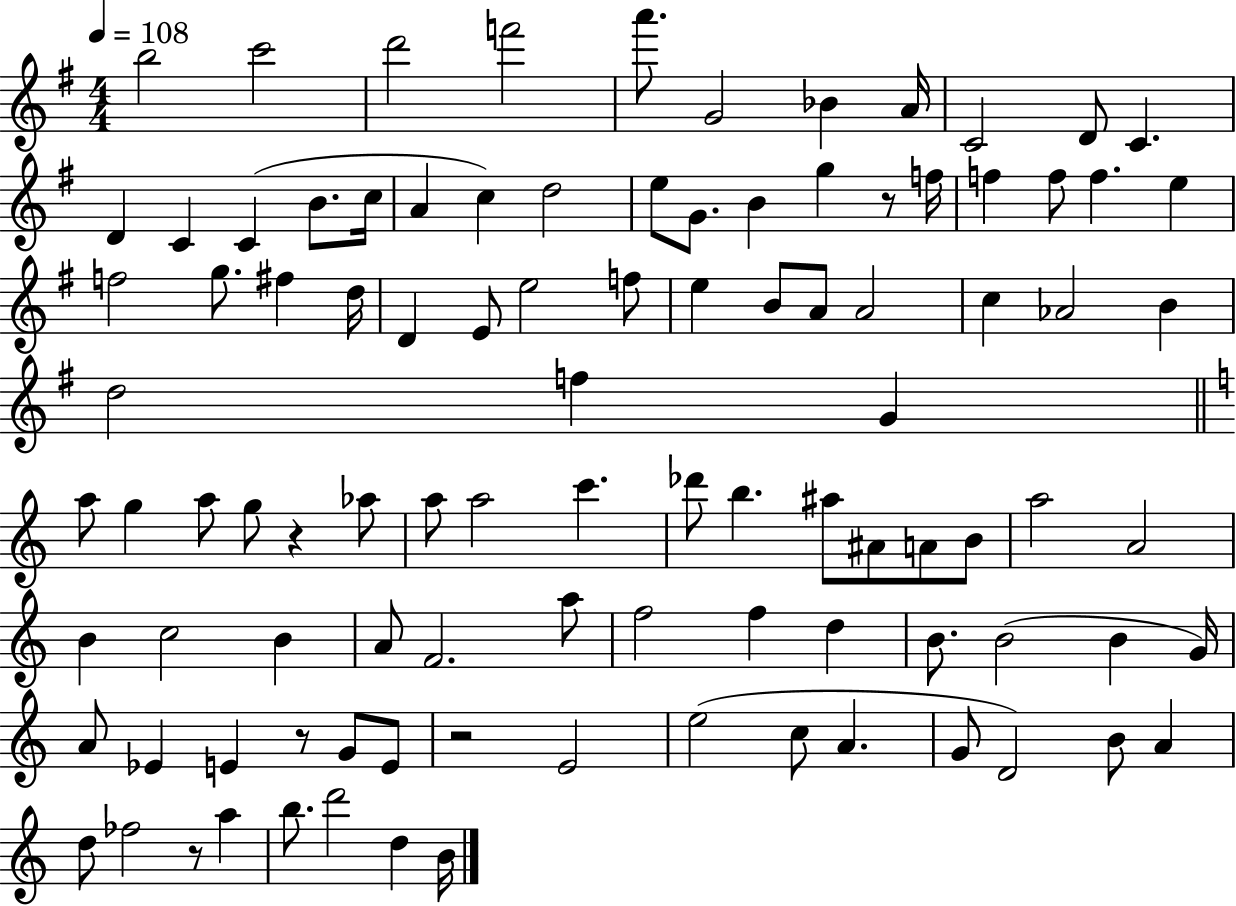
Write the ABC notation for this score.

X:1
T:
M:4/4
L:1/8
Q:1/4=108
K:G
b4 c'4 | d'4 =f'4 | a'3/2 G4 _B2 A/2 | C4 D C3 |
D2 C2 (C2 B3/2 c/2 | A2 c2) d4 | e G3/2 B2 g2 z =f/2 | =f2 =f =f3 e2 |
=f4 g3/2 ^f2 d/2 | D2 E e4 =f | e2 B A A4 | c2 _A4 B2 |
d4 =f2 G2 ||
K:C
a g2 a g z2 _a | a a4 c'3 | _d' b3 ^a ^A =A B | a4 A4 |
B2 c4 B2 | A F6 a | f4 f2 d2 | B3/2 (B4 B2 G/2) |
A _E2 =E2 z G =E | z4 E4 | (e4 c A3 | G D4) B A2 |
d _f4 z a2 | b3/2 d'4 d2 B/2 |]